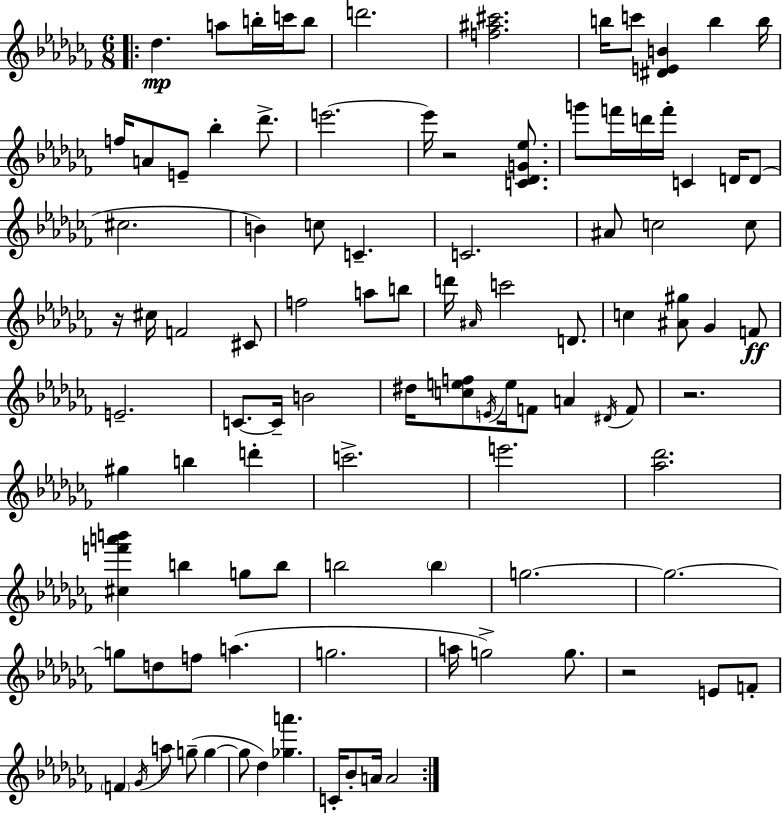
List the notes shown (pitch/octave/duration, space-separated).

Db5/q. A5/e B5/s C6/s B5/e D6/h. [F5,A#5,C#6]/h. B5/s C6/e [D#4,E4,B4]/q B5/q B5/s F5/s A4/e E4/e Bb5/q Db6/e. E6/h. E6/s R/h [C4,Db4,G4,Eb5]/e. G6/e F6/s D6/s F6/s C4/q D4/s D4/e C#5/h. B4/q C5/e C4/q. C4/h. A#4/e C5/h C5/e R/s C#5/s F4/h C#4/e F5/h A5/e B5/e D6/s {A#4/s} C6/h D4/e. C5/q [A#4,G#5]/e Gb4/q F4/e E4/h. C4/e. C4/s B4/h D#5/s [C5,E5,F5]/e {E4/s} E5/s F4/e A4/q {D#4/s} F4/e R/h. G#5/q B5/q D6/q C6/h. E6/h. [Ab5,Db6]/h. [C#5,F6,A6,B6]/q B5/q G5/e B5/e B5/h B5/q G5/h. G5/h. G5/e D5/e F5/e A5/q. G5/h. A5/s G5/h G5/e. R/h E4/e F4/e F4/q {Gb4/s} A5/e G5/e G5/q G5/e Db5/q [Gb5,A6]/q. C4/s Bb4/e A4/s A4/h